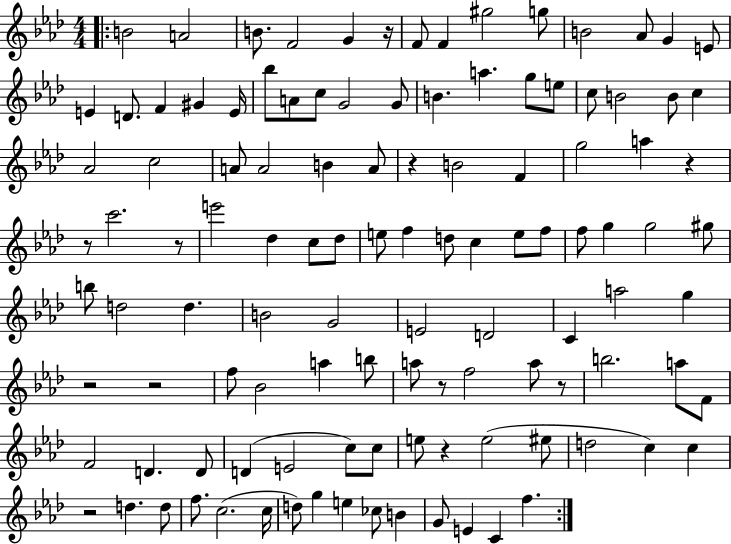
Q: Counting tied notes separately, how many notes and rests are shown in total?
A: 114